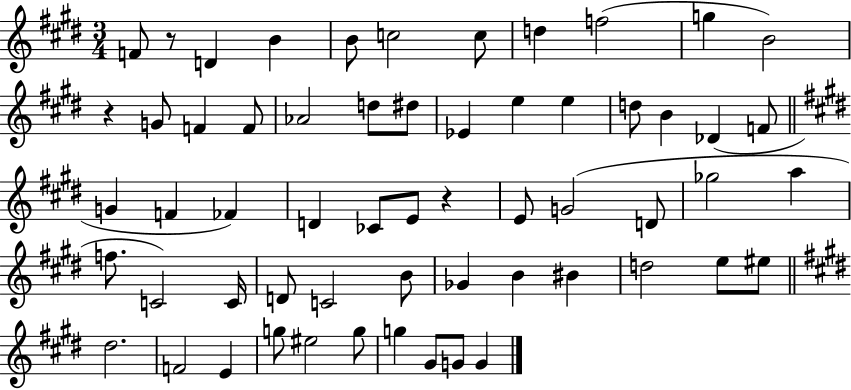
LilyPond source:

{
  \clef treble
  \numericTimeSignature
  \time 3/4
  \key e \major
  f'8 r8 d'4 b'4 | b'8 c''2 c''8 | d''4 f''2( | g''4 b'2) | \break r4 g'8 f'4 f'8 | aes'2 d''8 dis''8 | ees'4 e''4 e''4 | d''8 b'4 des'4( f'8 | \break \bar "||" \break \key e \major g'4 f'4 fes'4) | d'4 ces'8 e'8 r4 | e'8 g'2( d'8 | ges''2 a''4 | \break f''8. c'2) c'16 | d'8 c'2 b'8 | ges'4 b'4 bis'4 | d''2 e''8 eis''8 | \break \bar "||" \break \key e \major dis''2. | f'2 e'4 | g''8 eis''2 g''8 | g''4 gis'8 g'8 g'4 | \break \bar "|."
}